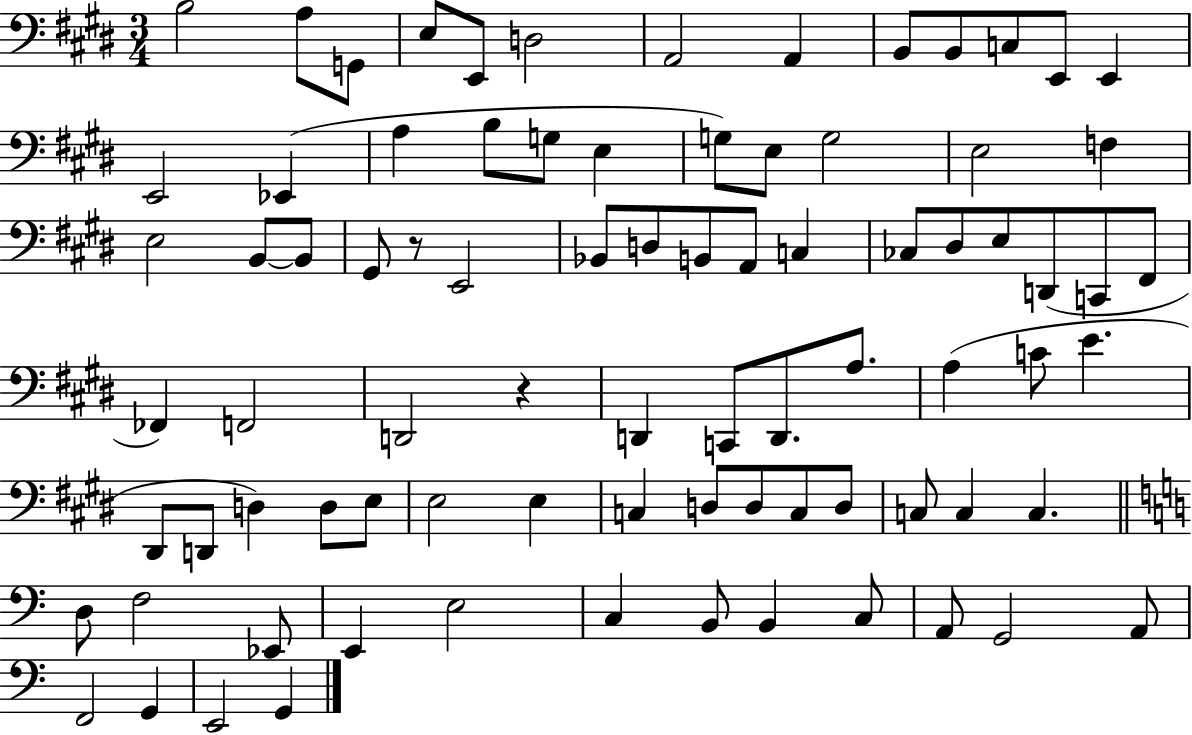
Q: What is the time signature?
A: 3/4